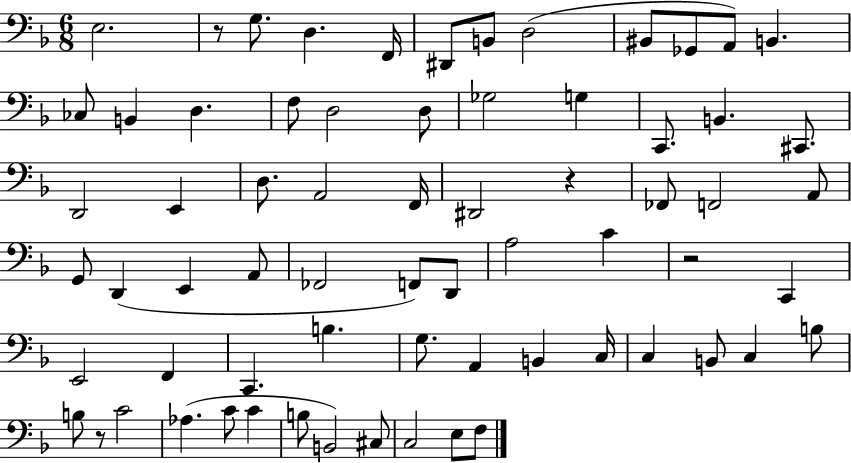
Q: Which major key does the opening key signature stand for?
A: F major